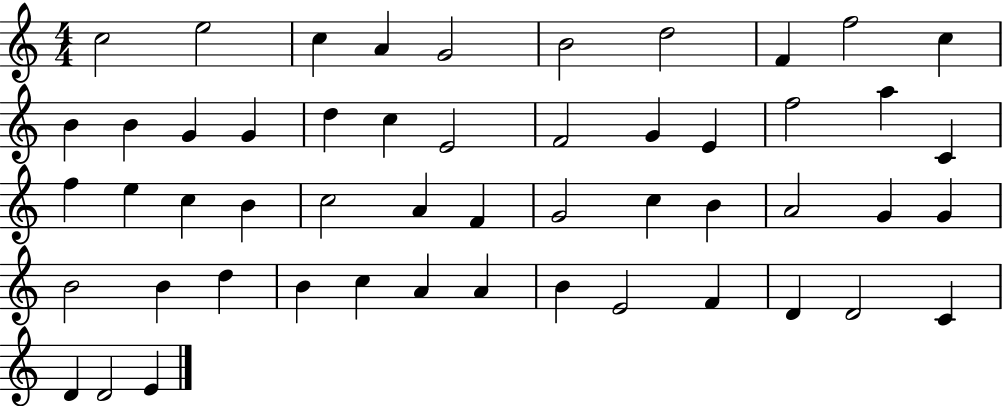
{
  \clef treble
  \numericTimeSignature
  \time 4/4
  \key c \major
  c''2 e''2 | c''4 a'4 g'2 | b'2 d''2 | f'4 f''2 c''4 | \break b'4 b'4 g'4 g'4 | d''4 c''4 e'2 | f'2 g'4 e'4 | f''2 a''4 c'4 | \break f''4 e''4 c''4 b'4 | c''2 a'4 f'4 | g'2 c''4 b'4 | a'2 g'4 g'4 | \break b'2 b'4 d''4 | b'4 c''4 a'4 a'4 | b'4 e'2 f'4 | d'4 d'2 c'4 | \break d'4 d'2 e'4 | \bar "|."
}